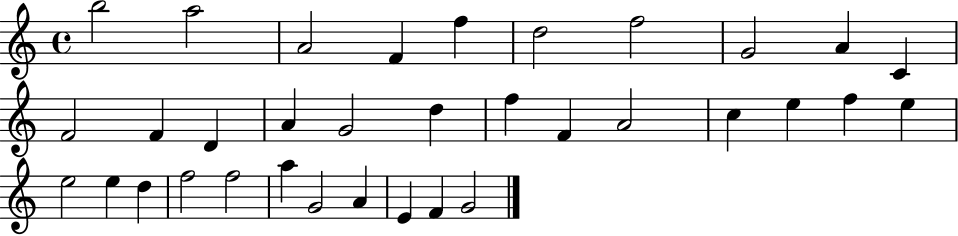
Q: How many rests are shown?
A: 0